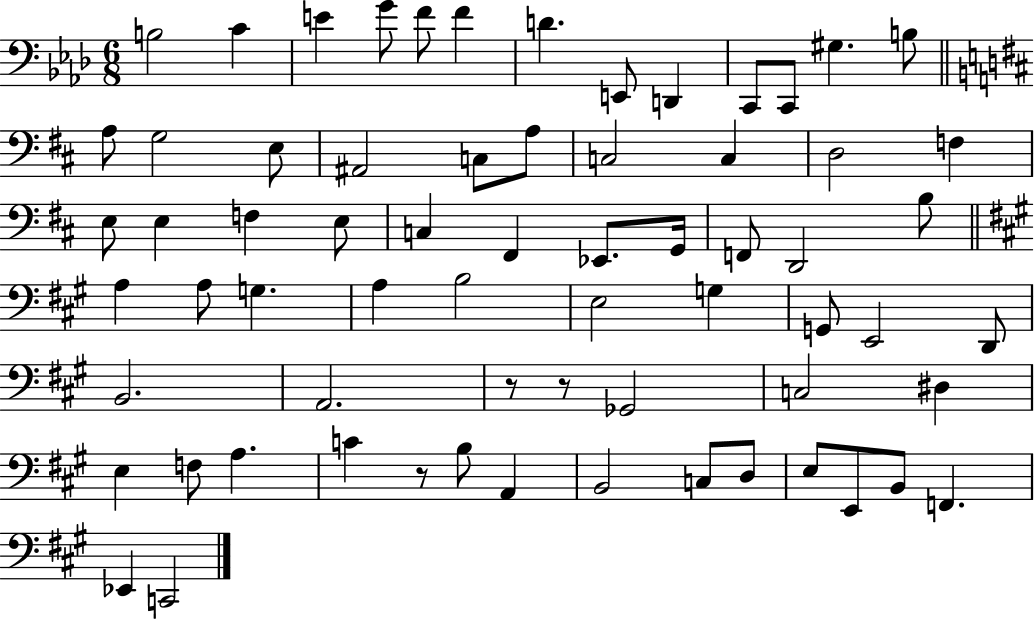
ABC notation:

X:1
T:
M:6/8
L:1/8
K:Ab clef=bass
=B,4 C2 | =E2 G F F2 | =D3 =E,, =D,,2 | C,, C,, ^G,3 =B, ||
K:D clef=bass
A, G,4 E, | ^A,,4 =C, =A, | =C,4 =C,2 | D,4 =F,2 |
E, E,2 =F,2 E, | =C,2 F,,2 _E,,3/2 G,,/2 | =F,, D,,4 B, ||
K:A clef=bass
A,2 A, =G,3 | A,2 B,4 | E,4 =G,2 | =G,, E,,4 D,, |
B,,6 | A,,6 | z z _G,,4 | =C,4 ^D,2 |
E,2 =F, A,3 | =C2 z B, A,,2 | B,,4 =C, D, | E, E,, B,, =F,,3 |
_E,,2 =C,,4 |]